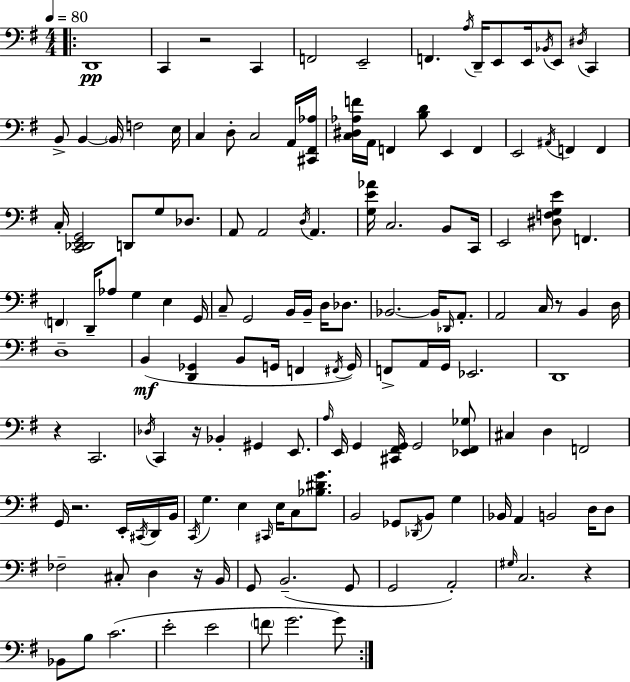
{
  \clef bass
  \numericTimeSignature
  \time 4/4
  \key e \minor
  \tempo 4 = 80
  \repeat volta 2 { \bar ".|:" d,1\pp | c,4 r2 c,4 | f,2 e,2-- | f,4. \acciaccatura { a16 } d,16-- e,8 e,16 \acciaccatura { bes,16 } e,8 \acciaccatura { dis16 } c,4 | \break b,8-> b,4~ \parenthesize b,16 f2 e16 | c4 d8-. c2 a,16 <cis, fis, aes>16 | <c dis aes f'>16 a,16 f,4 <b d'>8 e,4 f,4 | e,2 \acciaccatura { ais,16 } f,4 f,4 | \break c16-. <c, des, e, g,>2 d,8 g8 des8. | a,8 a,2 \acciaccatura { d16 } a,4. | <g e' aes'>16 c2. b,8 c,16 | e,2 <dis f g e'>8 f,4. | \break \parenthesize f,4 d,16-- aes8 g4 e4 g,16 | c8-- g,2 b,16 b,16-- d16 des8. | bes,2.~ bes,16 \grace { des,16 } a,8.-. | a,2 c16 r8 b,4 d16 | \break d1-- | b,4(\mf <d, ges,>4 b,8 g,16 f,4 \acciaccatura { fis,16 }) g,16 | f,8-> a,16 g,16 ees,2. | d,1 | \break r4 c,2. | \acciaccatura { des16 } c,4 r16 bes,4-. gis,4 e,8. | \grace { a16 } e,16 g,4 <cis, fis, g,>16 g,2 <ees, fis, ges>8 | cis4 d4 f,2 | \break g,16 r2. e,16-. \acciaccatura { cis,16 } d,16 b,16 | \acciaccatura { c,16 } g4. e4 \grace { cis,16 } e16 c8 <bes dis' g'>8. | b,2 ges,8 \acciaccatura { des,16 } b,8 g4 | bes,16 a,4 b,2 d16 d8 | \break fes2-- cis8-. d4 r16 b,16 | g,8 b,2.--( g,8 | g,2 a,2-.) | \grace { gis16 } c2. r4 | \break bes,8 b8 c'2.( | e'2-. e'2 | \parenthesize f'8 g'2. g'8) | }
}